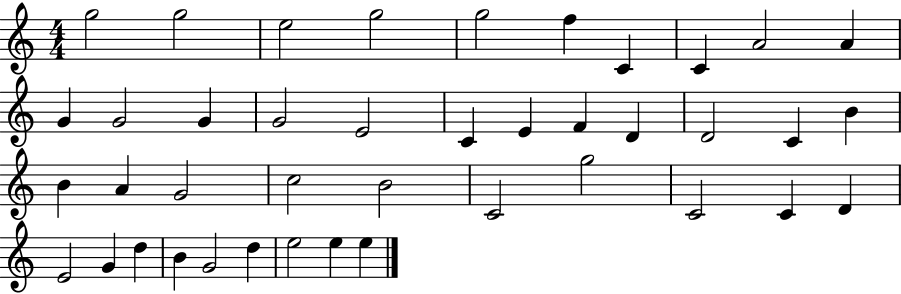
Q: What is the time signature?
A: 4/4